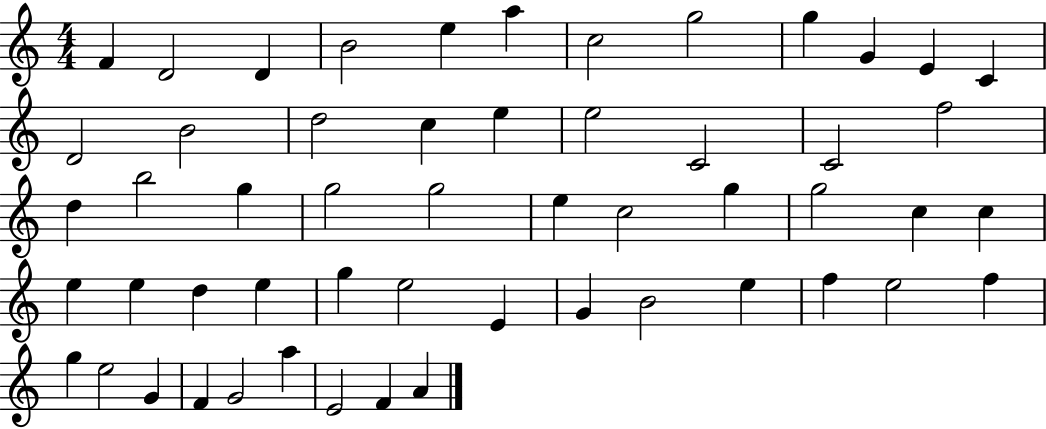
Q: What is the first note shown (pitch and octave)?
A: F4